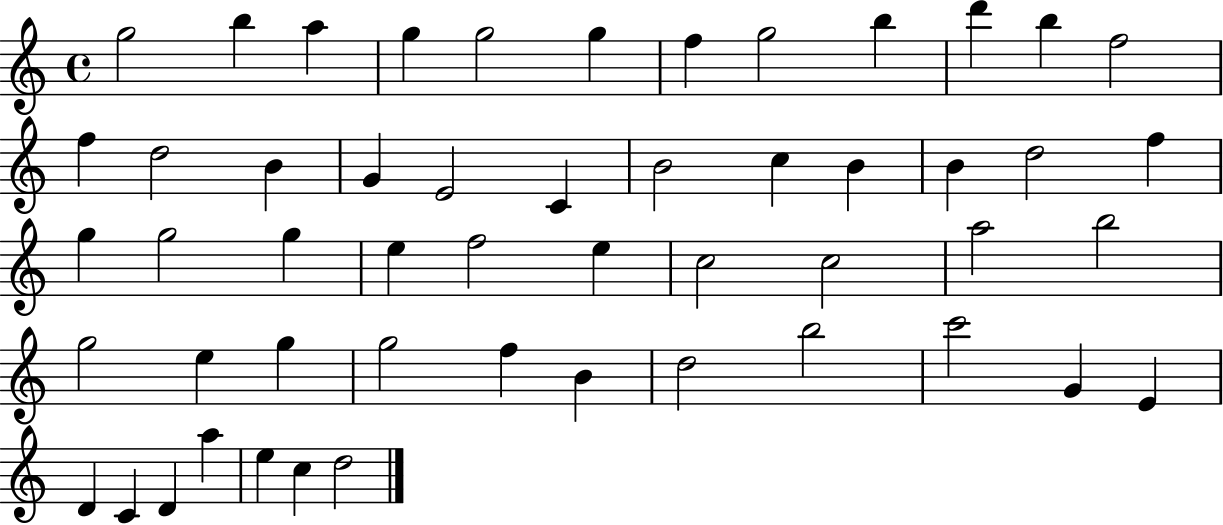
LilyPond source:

{
  \clef treble
  \time 4/4
  \defaultTimeSignature
  \key c \major
  g''2 b''4 a''4 | g''4 g''2 g''4 | f''4 g''2 b''4 | d'''4 b''4 f''2 | \break f''4 d''2 b'4 | g'4 e'2 c'4 | b'2 c''4 b'4 | b'4 d''2 f''4 | \break g''4 g''2 g''4 | e''4 f''2 e''4 | c''2 c''2 | a''2 b''2 | \break g''2 e''4 g''4 | g''2 f''4 b'4 | d''2 b''2 | c'''2 g'4 e'4 | \break d'4 c'4 d'4 a''4 | e''4 c''4 d''2 | \bar "|."
}